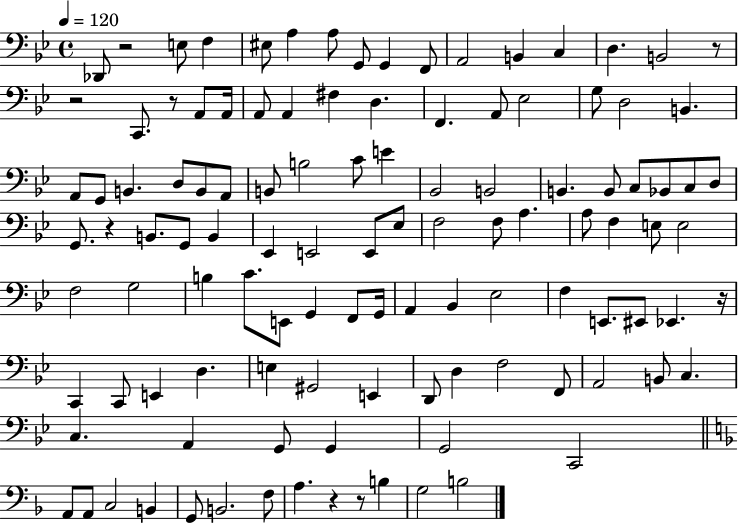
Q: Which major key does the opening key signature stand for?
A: Bb major